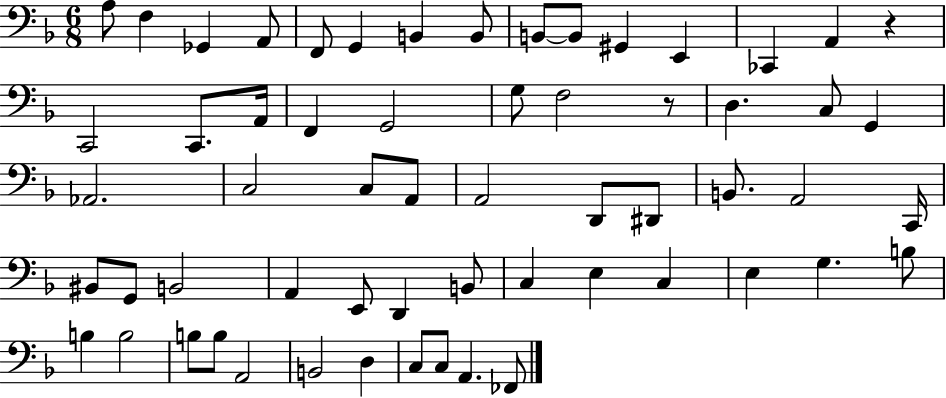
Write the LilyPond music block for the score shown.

{
  \clef bass
  \numericTimeSignature
  \time 6/8
  \key f \major
  a8 f4 ges,4 a,8 | f,8 g,4 b,4 b,8 | b,8~ b,8 gis,4 e,4 | ces,4 a,4 r4 | \break c,2 c,8. a,16 | f,4 g,2 | g8 f2 r8 | d4. c8 g,4 | \break aes,2. | c2 c8 a,8 | a,2 d,8 dis,8 | b,8. a,2 c,16 | \break bis,8 g,8 b,2 | a,4 e,8 d,4 b,8 | c4 e4 c4 | e4 g4. b8 | \break b4 b2 | b8 b8 a,2 | b,2 d4 | c8 c8 a,4. fes,8 | \break \bar "|."
}